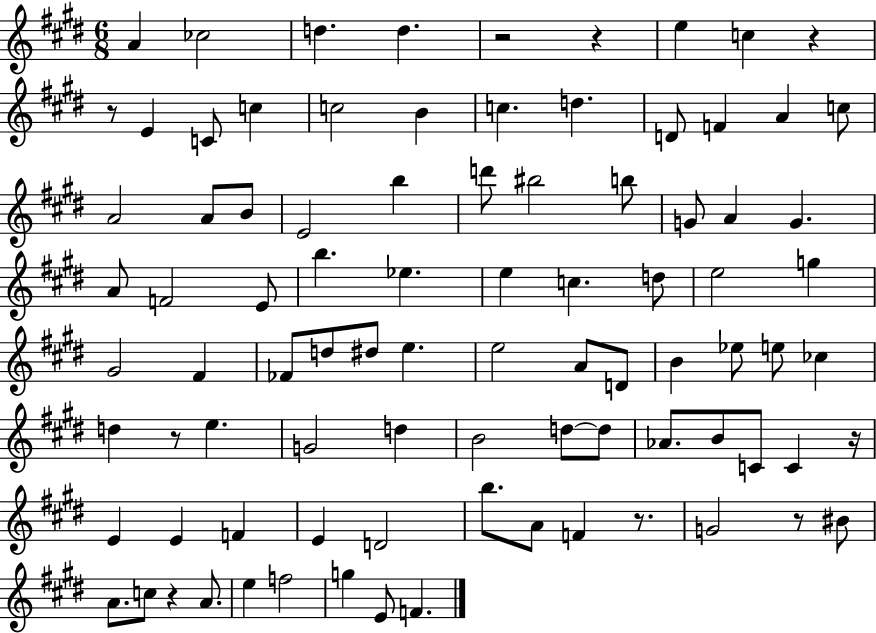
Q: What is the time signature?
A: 6/8